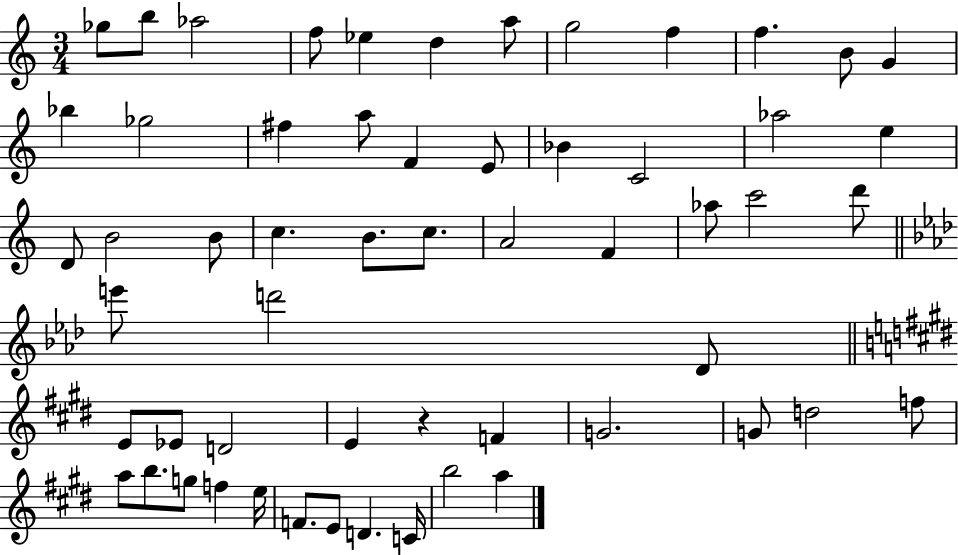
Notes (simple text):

Gb5/e B5/e Ab5/h F5/e Eb5/q D5/q A5/e G5/h F5/q F5/q. B4/e G4/q Bb5/q Gb5/h F#5/q A5/e F4/q E4/e Bb4/q C4/h Ab5/h E5/q D4/e B4/h B4/e C5/q. B4/e. C5/e. A4/h F4/q Ab5/e C6/h D6/e E6/e D6/h Db4/e E4/e Eb4/e D4/h E4/q R/q F4/q G4/h. G4/e D5/h F5/e A5/e B5/e. G5/e F5/q E5/s F4/e. E4/e D4/q. C4/s B5/h A5/q